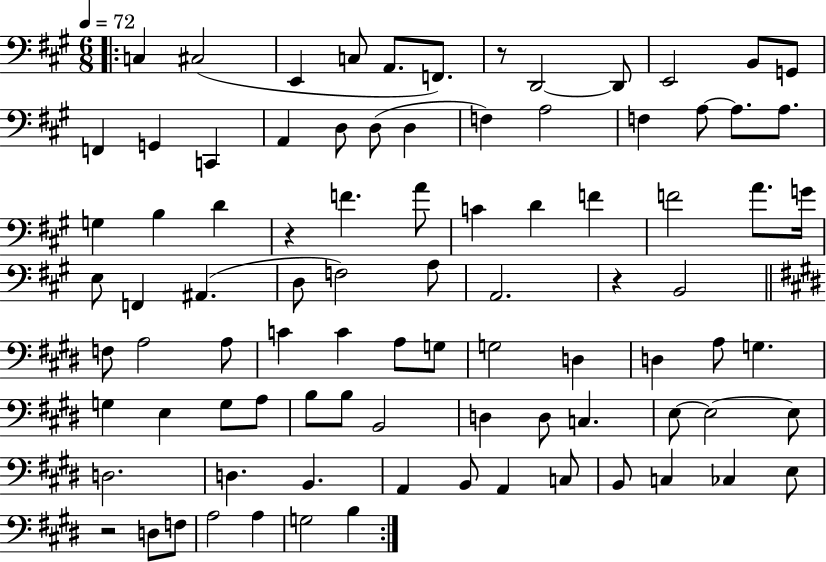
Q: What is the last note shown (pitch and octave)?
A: B3